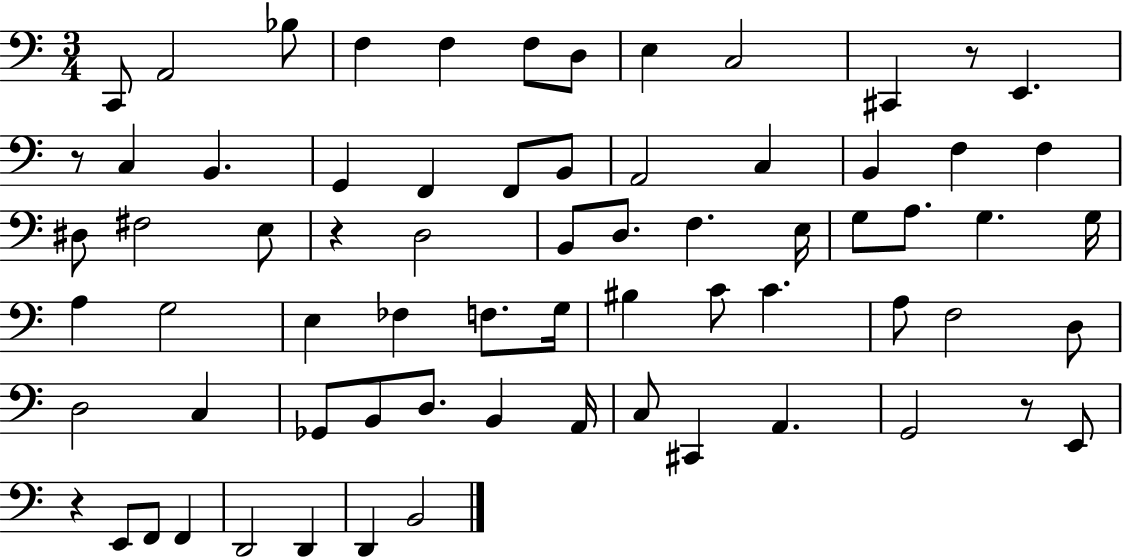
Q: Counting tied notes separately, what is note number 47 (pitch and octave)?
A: D3